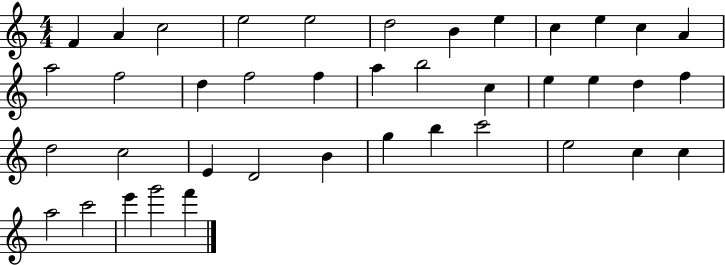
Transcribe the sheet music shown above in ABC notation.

X:1
T:
M:4/4
L:1/8
K:C
F2 A2 c4 | e4 e4 | d4 B2 e2 | c2 e2 c2 A2 |
a4 f4 | d2 f4 f2 | a2 b4 c2 | e2 e2 d2 f2 |
d4 c4 | E2 D4 B2 | g2 b2 c'4 | e4 c2 c2 |
a4 c'4 | e'2 g'4 f'2 |]